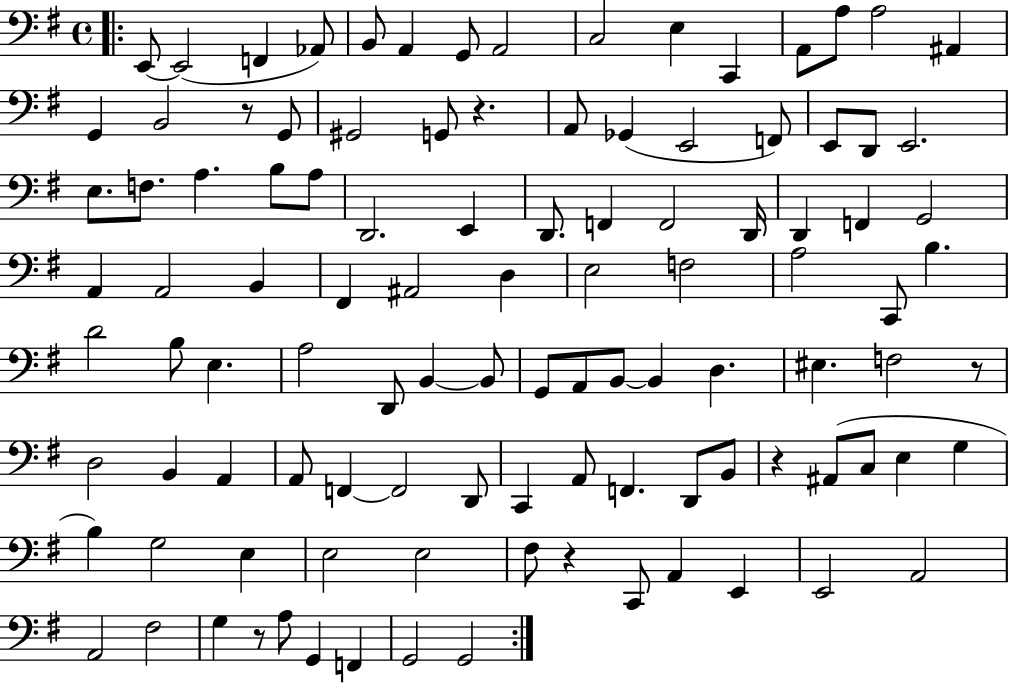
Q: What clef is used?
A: bass